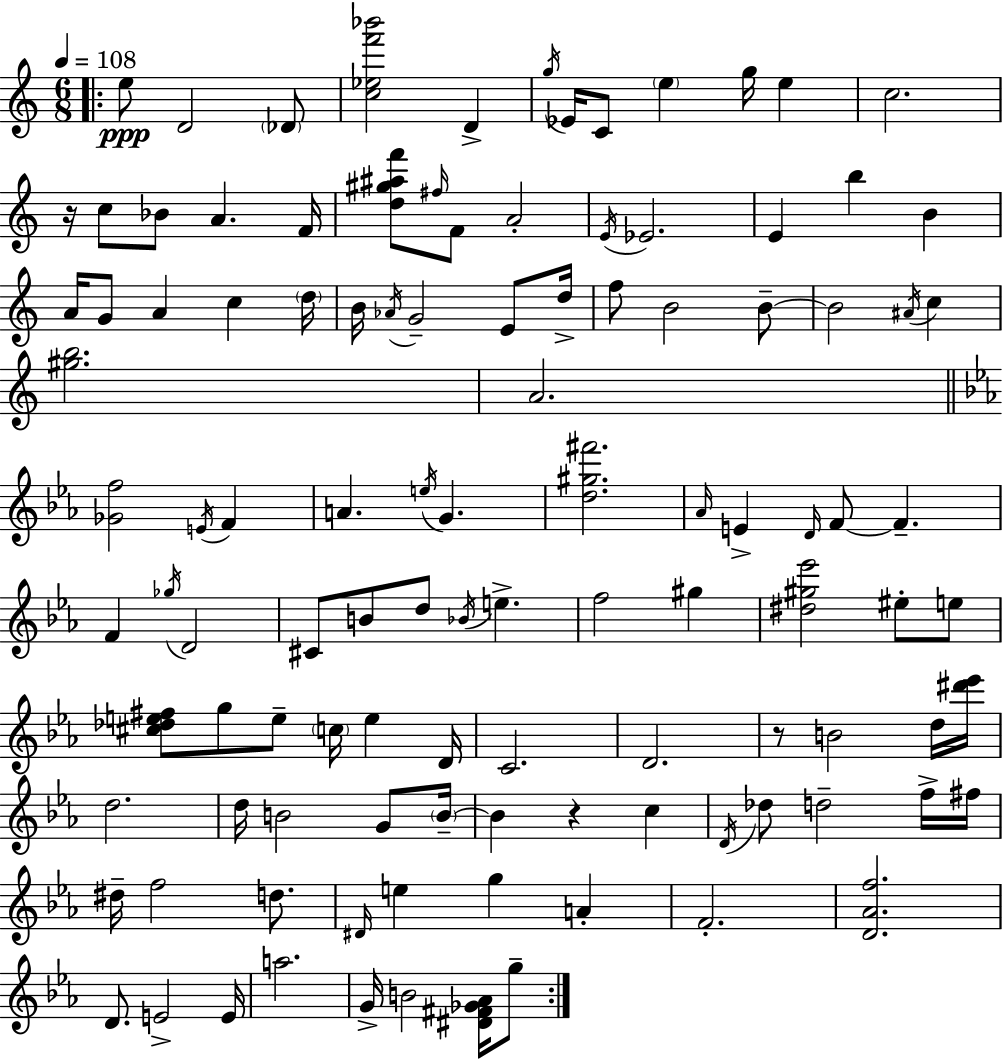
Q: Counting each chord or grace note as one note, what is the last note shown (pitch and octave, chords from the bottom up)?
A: G5